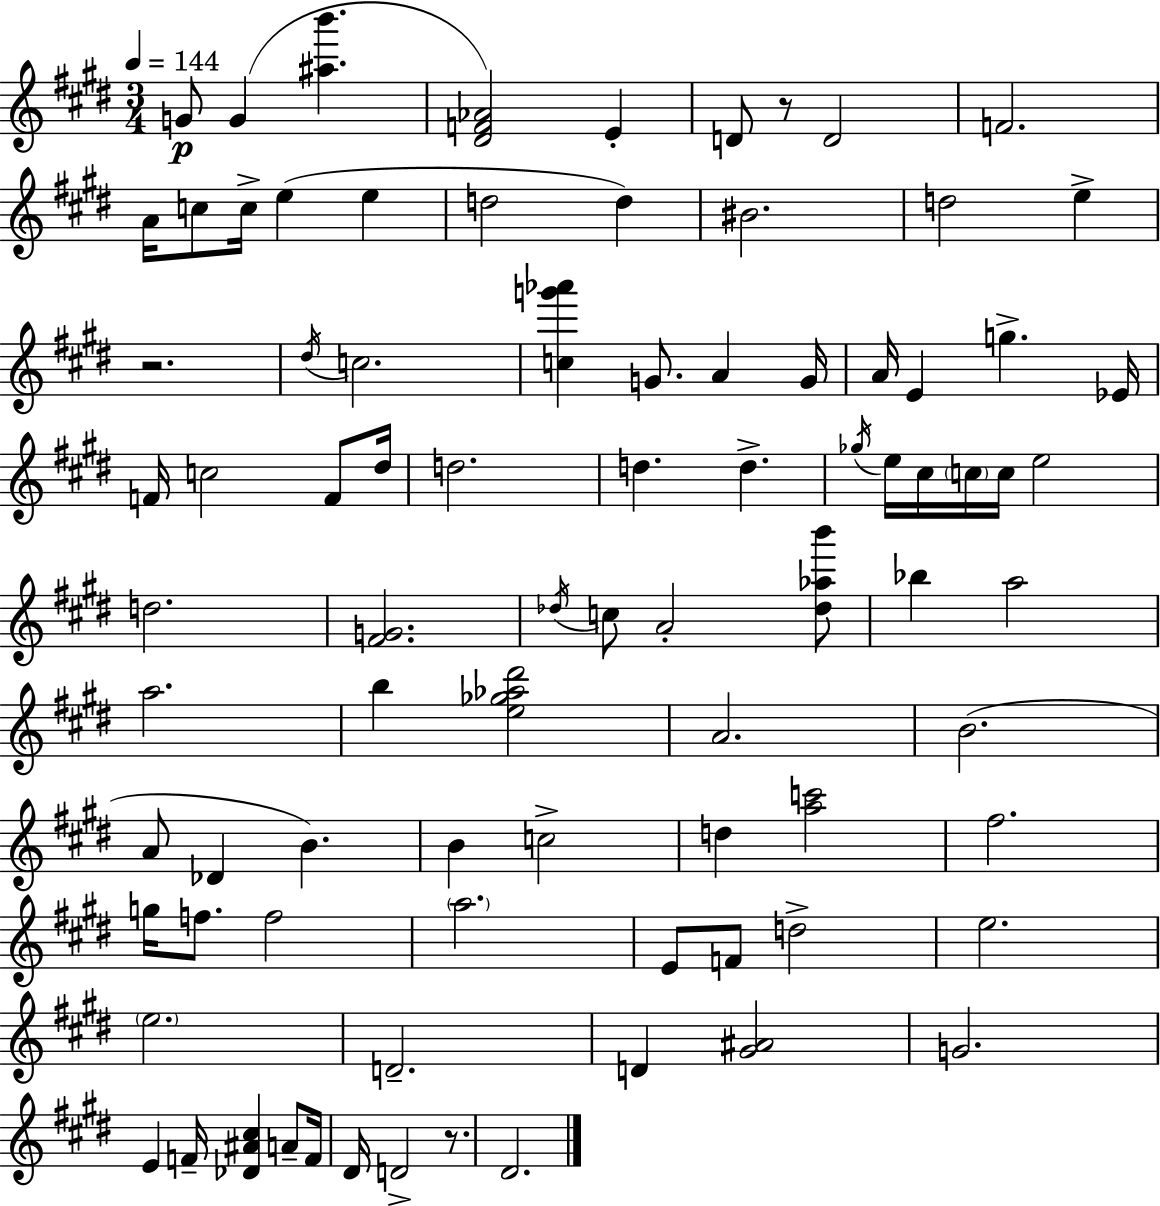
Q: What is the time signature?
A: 3/4